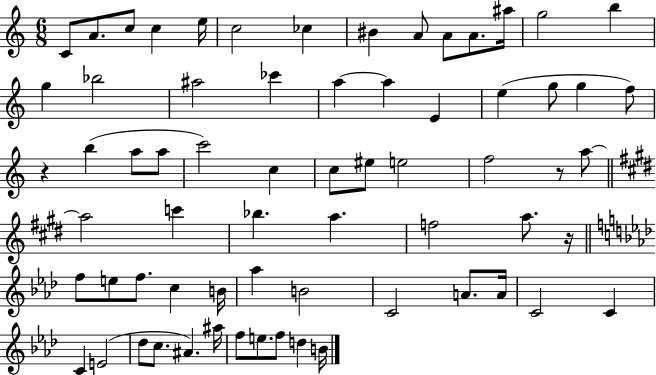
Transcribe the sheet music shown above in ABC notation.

X:1
T:
M:6/8
L:1/8
K:C
C A3/2 c c2 e/2 | c4 _c2 | ^B2 A A A3/2 ^a/2 | g4 b2 |
g2 _b4 | ^a4 _c'2 | a2- a2 E2 | (e2 g g2 f) |
z2 (b2 a a | c'4) c2 | c ^e =e4 | f4 z a- ||
K:E
a4 =c'2 | _b3 a3 | =f4 a3/2 z/2 ||
K:Ab
f =e f3/2 c2 =B/2 | a2 =B4 | C4 =A3/2 =A/2 | C4 C2 |
C2 (=E4 | d c3/2 ^A3) ^a/2 | f =e3/2 f =d2 =B/2 |]